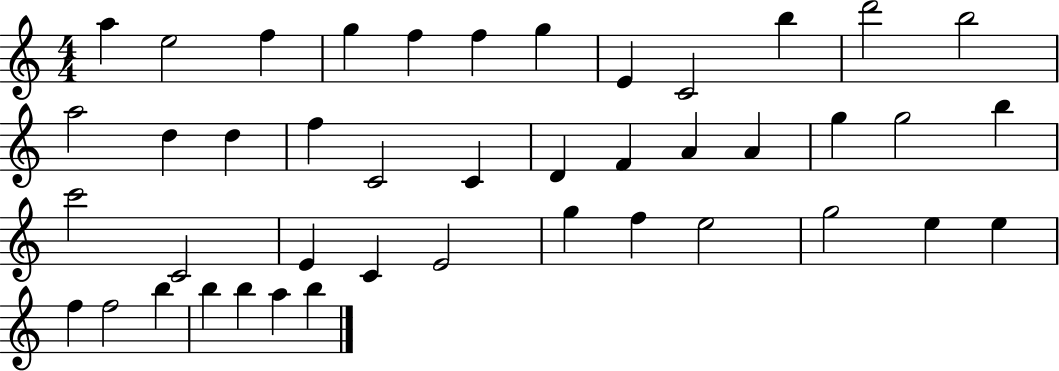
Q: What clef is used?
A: treble